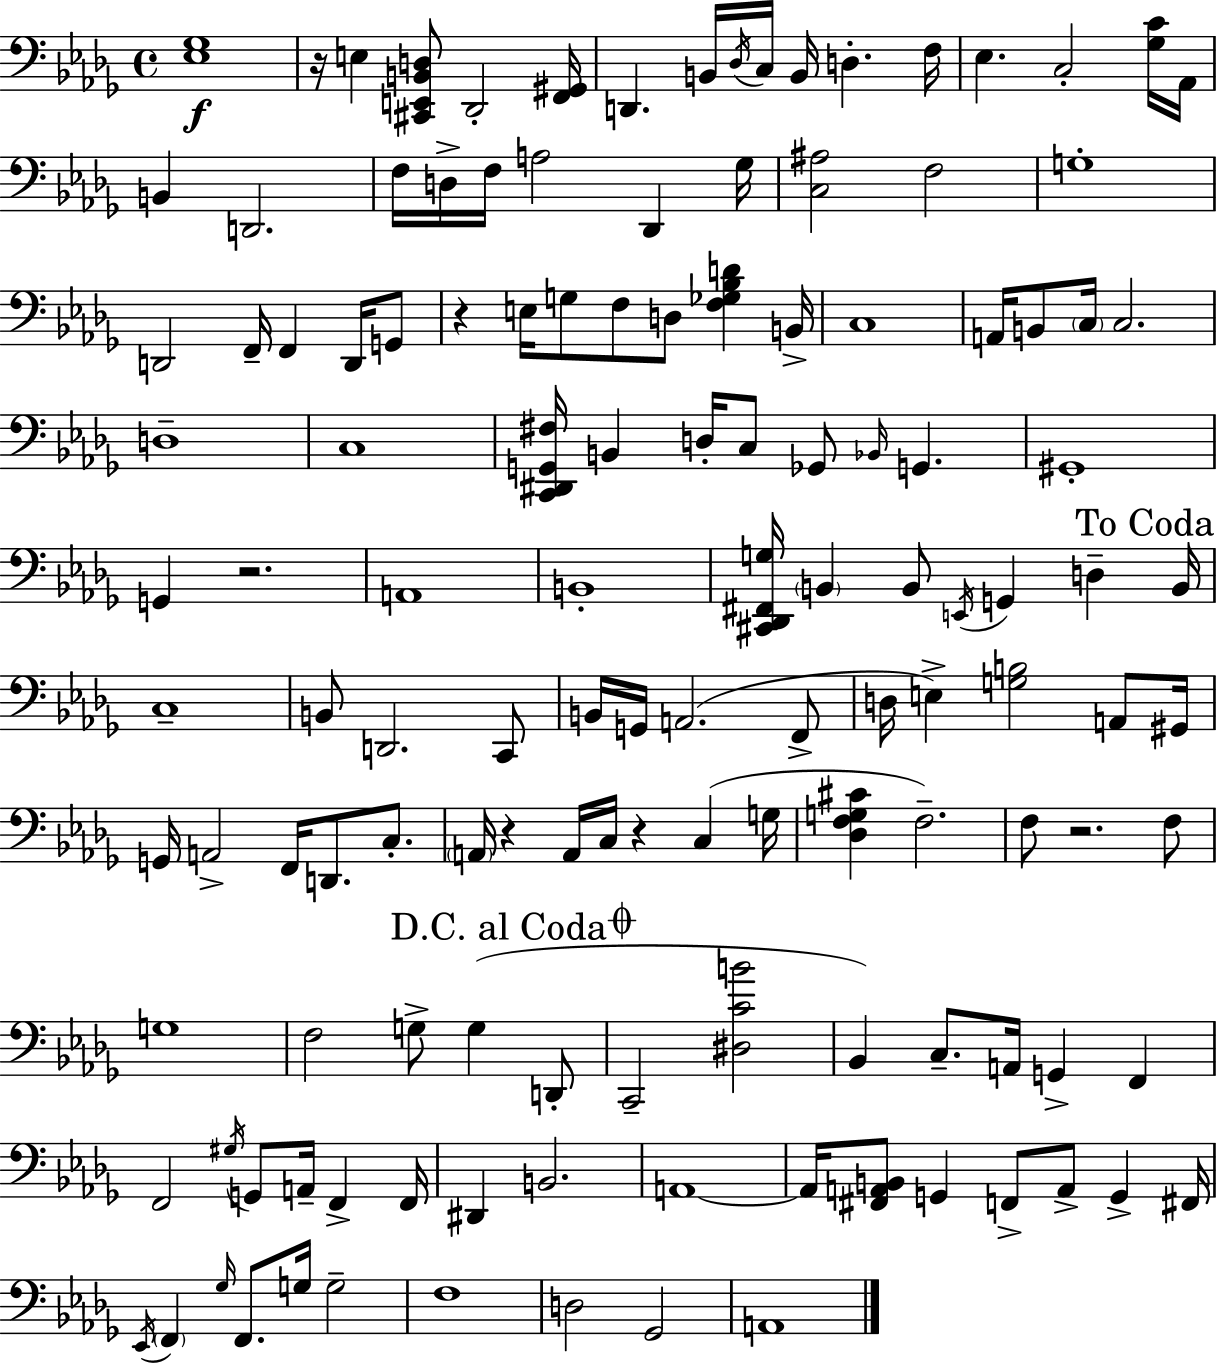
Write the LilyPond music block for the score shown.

{
  \clef bass
  \time 4/4
  \defaultTimeSignature
  \key bes \minor
  <ees ges>1\f | r16 e4 <cis, e, b, d>8 des,2-. <f, gis,>16 | d,4. b,16 \acciaccatura { des16 } c16 b,16 d4.-. f16 | ees4. c2-. <ges c'>16 aes,16 | \break b,4 d,2. | f16 d16-> f16 a2 des,4 ges16 | <c ais>2 f2 | g1-. | \break d,2 f,16-- f,4 d,16 g,8 | r4 e16 g8 f8 d8 <f ges bes d'>4 b,16-> | c1 | a,16 b,8 \parenthesize c16 c2. | \break d1-- | c1 | <c, dis, g, fis>16 b,4 d16-. c8 ges,8 \grace { bes,16 } g,4. | gis,1-. | \break g,4 r2. | a,1 | b,1-. | <cis, des, fis, g>16 \parenthesize b,4 b,8 \acciaccatura { e,16 } g,4 d4-- b,16 | \break \once \override Score.RehearsalMark.break-visibility = #begin-of-line-invisible \once \override Score.RehearsalMark.self-alignment-X = #RIGHT \mark "To Coda" c1-- | b,8 d,2. c,8 | b,16 g,16 a,2.( f,8-> | d16 e4->) <g b>2 a,8 gis,16 | \break g,16 a,2-> f,16 d,8. c8.-. | \parenthesize a,16 r4 a,16 c16 r4 c4( g16 | <des f g cis'>4 f2.--) | f8 r2. f8 | \break g1 | f2 g8-> g4( d,8-. | \once \override Score.RehearsalMark.break-visibility = #begin-of-line-invisible \once \override Score.RehearsalMark.self-alignment-X = #RIGHT \mark "D.C. al Coda" <>^\markup { \musicglyph "scripts.coda" } c,2-- <dis c' b'>2 | bes,4) c8.-- a,16 g,4-> f,4 | \break f,2 \acciaccatura { gis16 } g,8 a,16-- f,4-> f,16 | dis,4 b,2. | a,1~ | a,16 <fis, a, b,>8 g,4 f,8-> a,8-> g,4-> fis,16 | \break \acciaccatura { ees,16 } \parenthesize f,4 \grace { ges16 } f,8. g16 g2-- | f1 | d2 ges,2 | a,1 | \break \bar "|."
}